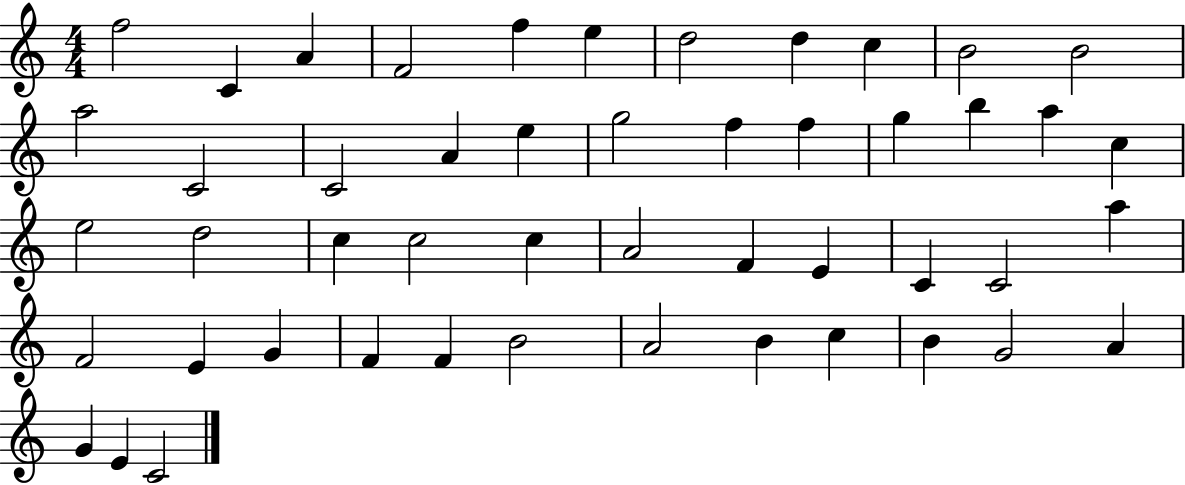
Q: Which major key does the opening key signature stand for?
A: C major